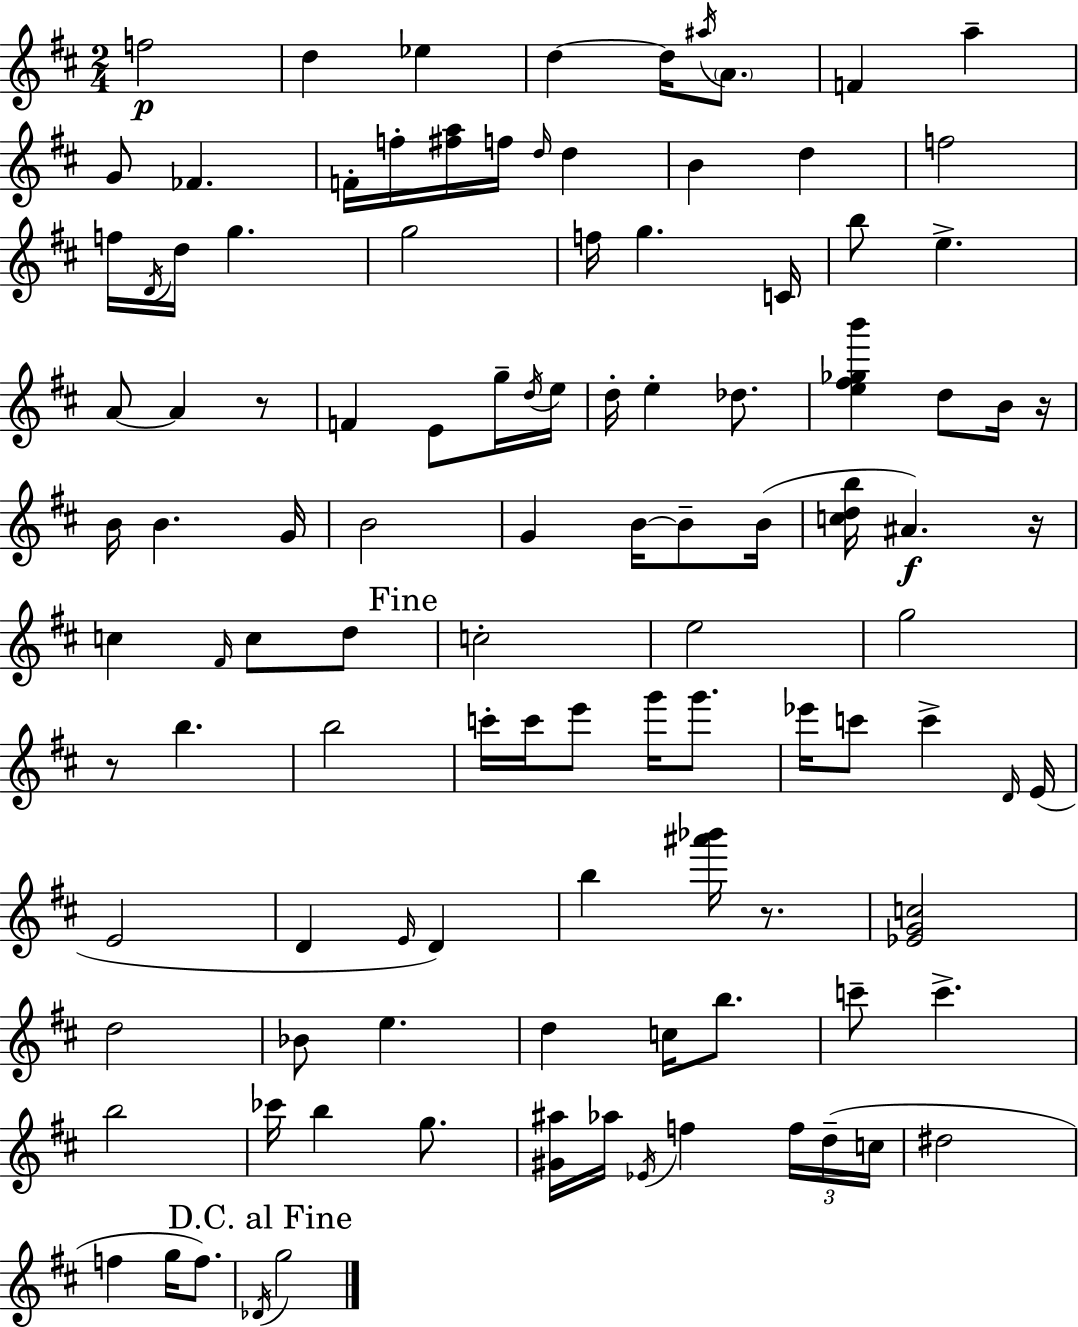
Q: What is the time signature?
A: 2/4